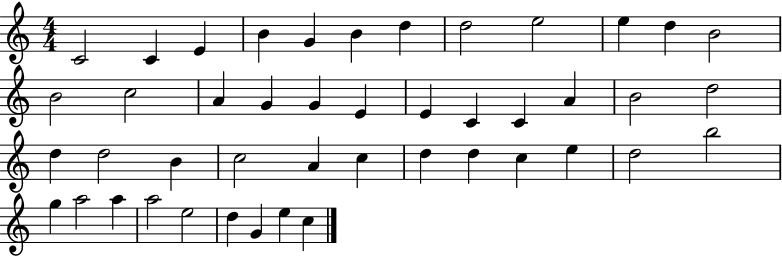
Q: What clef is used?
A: treble